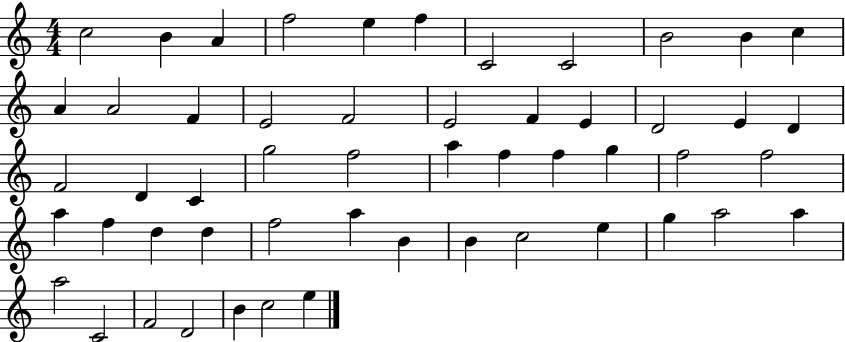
C5/h B4/q A4/q F5/h E5/q F5/q C4/h C4/h B4/h B4/q C5/q A4/q A4/h F4/q E4/h F4/h E4/h F4/q E4/q D4/h E4/q D4/q F4/h D4/q C4/q G5/h F5/h A5/q F5/q F5/q G5/q F5/h F5/h A5/q F5/q D5/q D5/q F5/h A5/q B4/q B4/q C5/h E5/q G5/q A5/h A5/q A5/h C4/h F4/h D4/h B4/q C5/h E5/q